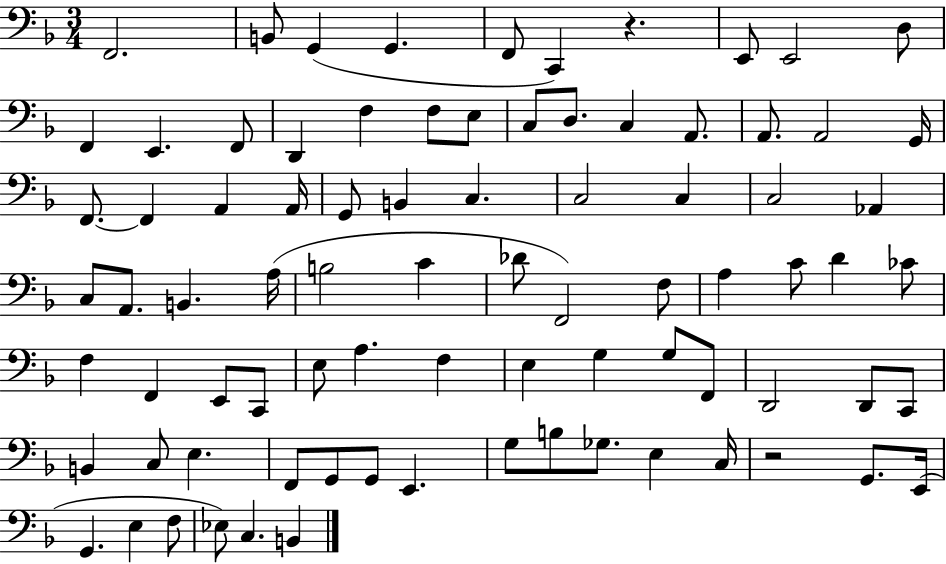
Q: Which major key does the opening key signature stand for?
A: F major